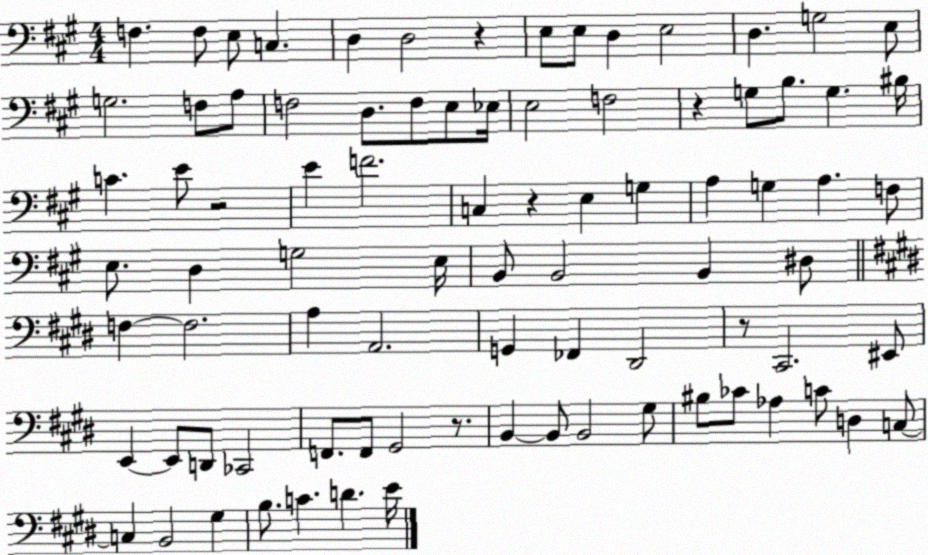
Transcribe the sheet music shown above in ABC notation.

X:1
T:
M:4/4
L:1/8
K:A clef=bass
=F,3 =F, E, =C,3 | D,2 D,4 z2 | E, E, D,2 E,4 | D,3 =G,4 E, |
=G,6 =F, A, | =F,4 D,3/2 =F, E, _E,/2 | E,4 =F,4 | z2 =G, B,3/2 =G,3 ^B,/2 |
=C3 E z4 | E2 =F6 | =C,2 z2 E,2 =G,2 | A,2 =G,2 A,3 =F, |
E,3/2 D,2 =G,4 E,/2 | B,, B,,4 B,,2 ^D, ||
K:E clef=bass
=F,2- =F,6 | A,2 A,,6 | =G,,2 _F,,2 D,,4 | z C,,6 ^E,, |
E,,2- E,, =D,, _C,,4 | =F,,3/2 =F,, G,,4 z3/2 | B,,2- B,, B,,4 G, | ^B, _C _A,2 =C =D,2 =C,- |
=C,2 B,,4 G,2 | B,3/2 =C3 =D3 E/2 |]